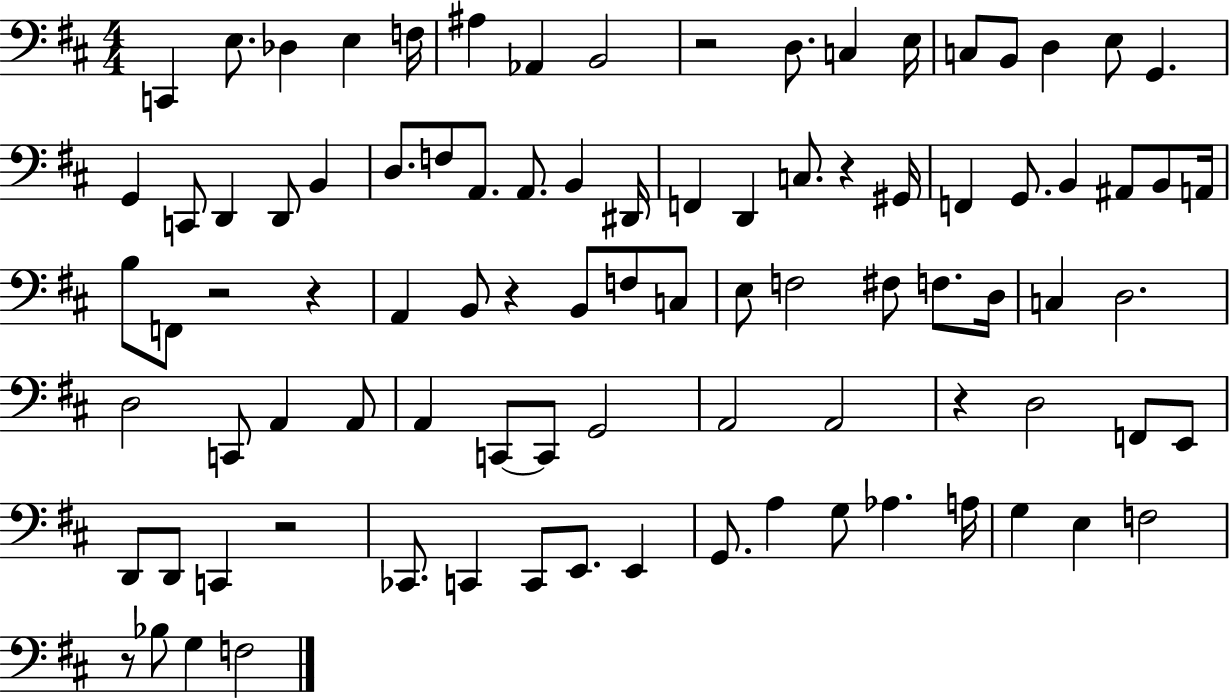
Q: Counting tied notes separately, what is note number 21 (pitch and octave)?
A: B2